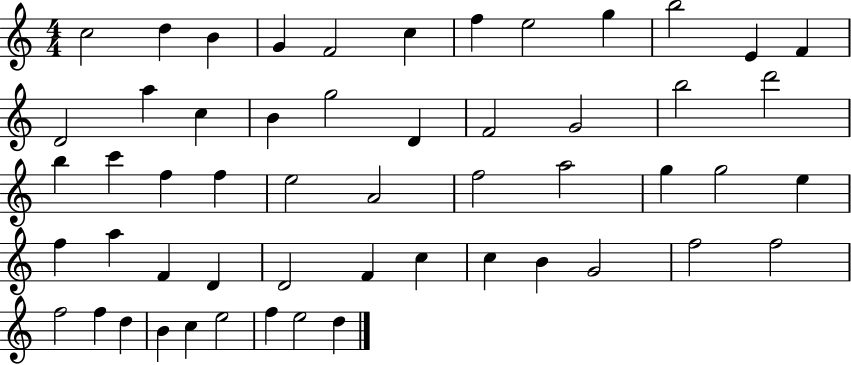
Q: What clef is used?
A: treble